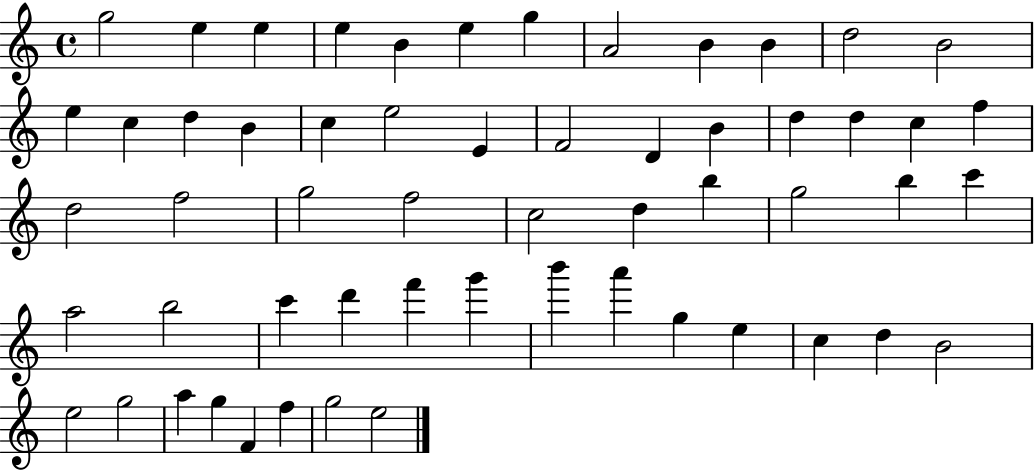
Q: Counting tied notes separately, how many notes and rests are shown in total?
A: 57